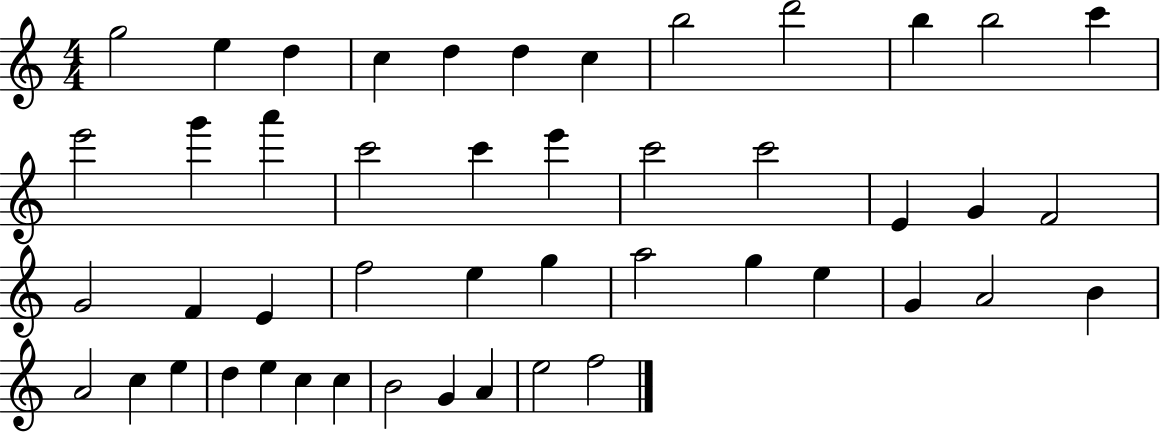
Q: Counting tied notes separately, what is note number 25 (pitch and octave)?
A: F4